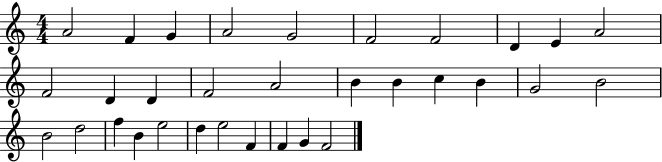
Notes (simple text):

A4/h F4/q G4/q A4/h G4/h F4/h F4/h D4/q E4/q A4/h F4/h D4/q D4/q F4/h A4/h B4/q B4/q C5/q B4/q G4/h B4/h B4/h D5/h F5/q B4/q E5/h D5/q E5/h F4/q F4/q G4/q F4/h